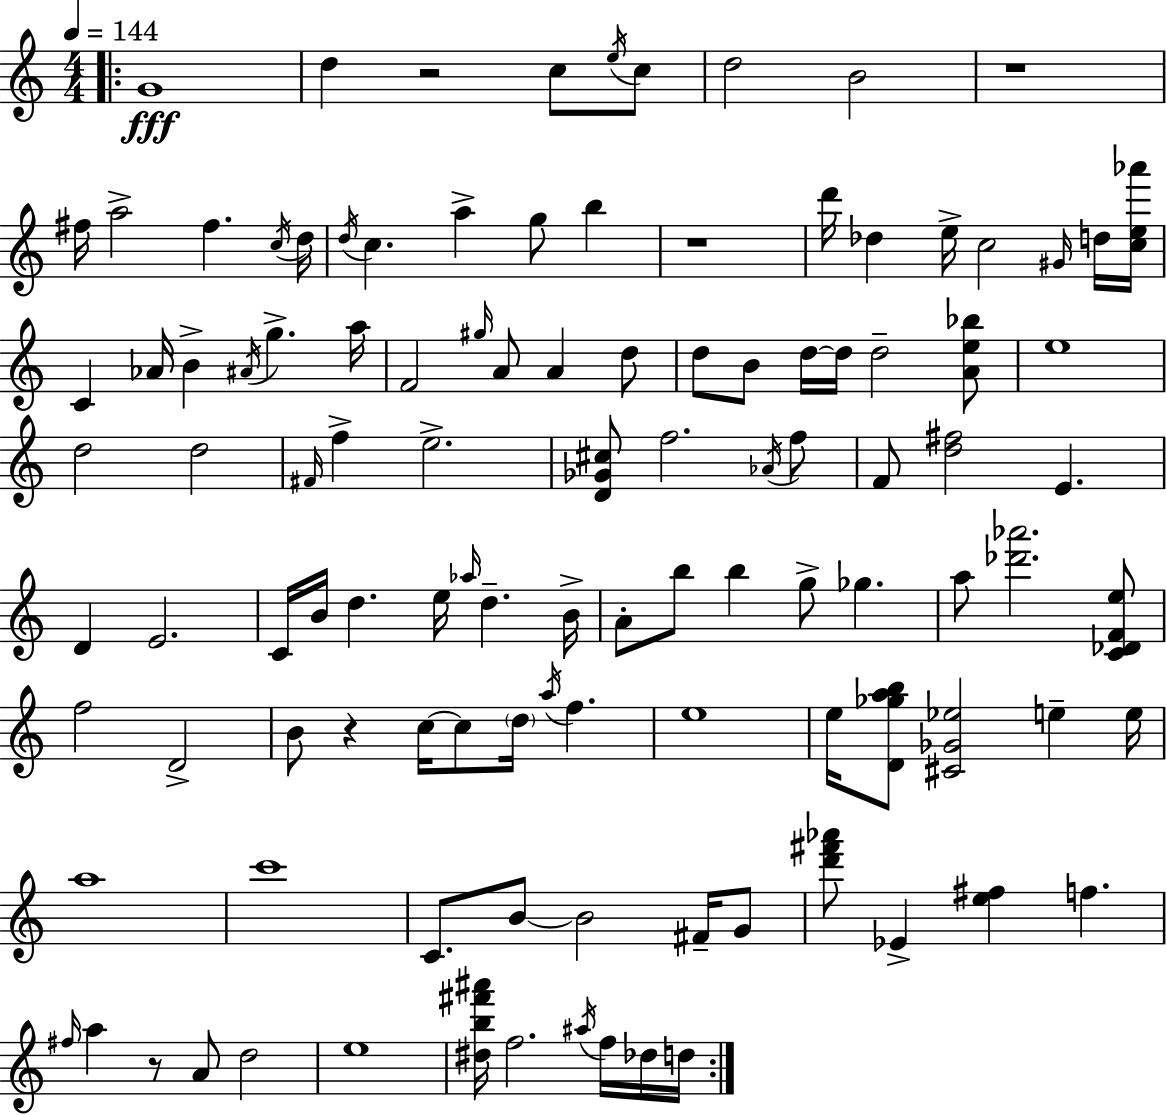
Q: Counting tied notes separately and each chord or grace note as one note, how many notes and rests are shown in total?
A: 112